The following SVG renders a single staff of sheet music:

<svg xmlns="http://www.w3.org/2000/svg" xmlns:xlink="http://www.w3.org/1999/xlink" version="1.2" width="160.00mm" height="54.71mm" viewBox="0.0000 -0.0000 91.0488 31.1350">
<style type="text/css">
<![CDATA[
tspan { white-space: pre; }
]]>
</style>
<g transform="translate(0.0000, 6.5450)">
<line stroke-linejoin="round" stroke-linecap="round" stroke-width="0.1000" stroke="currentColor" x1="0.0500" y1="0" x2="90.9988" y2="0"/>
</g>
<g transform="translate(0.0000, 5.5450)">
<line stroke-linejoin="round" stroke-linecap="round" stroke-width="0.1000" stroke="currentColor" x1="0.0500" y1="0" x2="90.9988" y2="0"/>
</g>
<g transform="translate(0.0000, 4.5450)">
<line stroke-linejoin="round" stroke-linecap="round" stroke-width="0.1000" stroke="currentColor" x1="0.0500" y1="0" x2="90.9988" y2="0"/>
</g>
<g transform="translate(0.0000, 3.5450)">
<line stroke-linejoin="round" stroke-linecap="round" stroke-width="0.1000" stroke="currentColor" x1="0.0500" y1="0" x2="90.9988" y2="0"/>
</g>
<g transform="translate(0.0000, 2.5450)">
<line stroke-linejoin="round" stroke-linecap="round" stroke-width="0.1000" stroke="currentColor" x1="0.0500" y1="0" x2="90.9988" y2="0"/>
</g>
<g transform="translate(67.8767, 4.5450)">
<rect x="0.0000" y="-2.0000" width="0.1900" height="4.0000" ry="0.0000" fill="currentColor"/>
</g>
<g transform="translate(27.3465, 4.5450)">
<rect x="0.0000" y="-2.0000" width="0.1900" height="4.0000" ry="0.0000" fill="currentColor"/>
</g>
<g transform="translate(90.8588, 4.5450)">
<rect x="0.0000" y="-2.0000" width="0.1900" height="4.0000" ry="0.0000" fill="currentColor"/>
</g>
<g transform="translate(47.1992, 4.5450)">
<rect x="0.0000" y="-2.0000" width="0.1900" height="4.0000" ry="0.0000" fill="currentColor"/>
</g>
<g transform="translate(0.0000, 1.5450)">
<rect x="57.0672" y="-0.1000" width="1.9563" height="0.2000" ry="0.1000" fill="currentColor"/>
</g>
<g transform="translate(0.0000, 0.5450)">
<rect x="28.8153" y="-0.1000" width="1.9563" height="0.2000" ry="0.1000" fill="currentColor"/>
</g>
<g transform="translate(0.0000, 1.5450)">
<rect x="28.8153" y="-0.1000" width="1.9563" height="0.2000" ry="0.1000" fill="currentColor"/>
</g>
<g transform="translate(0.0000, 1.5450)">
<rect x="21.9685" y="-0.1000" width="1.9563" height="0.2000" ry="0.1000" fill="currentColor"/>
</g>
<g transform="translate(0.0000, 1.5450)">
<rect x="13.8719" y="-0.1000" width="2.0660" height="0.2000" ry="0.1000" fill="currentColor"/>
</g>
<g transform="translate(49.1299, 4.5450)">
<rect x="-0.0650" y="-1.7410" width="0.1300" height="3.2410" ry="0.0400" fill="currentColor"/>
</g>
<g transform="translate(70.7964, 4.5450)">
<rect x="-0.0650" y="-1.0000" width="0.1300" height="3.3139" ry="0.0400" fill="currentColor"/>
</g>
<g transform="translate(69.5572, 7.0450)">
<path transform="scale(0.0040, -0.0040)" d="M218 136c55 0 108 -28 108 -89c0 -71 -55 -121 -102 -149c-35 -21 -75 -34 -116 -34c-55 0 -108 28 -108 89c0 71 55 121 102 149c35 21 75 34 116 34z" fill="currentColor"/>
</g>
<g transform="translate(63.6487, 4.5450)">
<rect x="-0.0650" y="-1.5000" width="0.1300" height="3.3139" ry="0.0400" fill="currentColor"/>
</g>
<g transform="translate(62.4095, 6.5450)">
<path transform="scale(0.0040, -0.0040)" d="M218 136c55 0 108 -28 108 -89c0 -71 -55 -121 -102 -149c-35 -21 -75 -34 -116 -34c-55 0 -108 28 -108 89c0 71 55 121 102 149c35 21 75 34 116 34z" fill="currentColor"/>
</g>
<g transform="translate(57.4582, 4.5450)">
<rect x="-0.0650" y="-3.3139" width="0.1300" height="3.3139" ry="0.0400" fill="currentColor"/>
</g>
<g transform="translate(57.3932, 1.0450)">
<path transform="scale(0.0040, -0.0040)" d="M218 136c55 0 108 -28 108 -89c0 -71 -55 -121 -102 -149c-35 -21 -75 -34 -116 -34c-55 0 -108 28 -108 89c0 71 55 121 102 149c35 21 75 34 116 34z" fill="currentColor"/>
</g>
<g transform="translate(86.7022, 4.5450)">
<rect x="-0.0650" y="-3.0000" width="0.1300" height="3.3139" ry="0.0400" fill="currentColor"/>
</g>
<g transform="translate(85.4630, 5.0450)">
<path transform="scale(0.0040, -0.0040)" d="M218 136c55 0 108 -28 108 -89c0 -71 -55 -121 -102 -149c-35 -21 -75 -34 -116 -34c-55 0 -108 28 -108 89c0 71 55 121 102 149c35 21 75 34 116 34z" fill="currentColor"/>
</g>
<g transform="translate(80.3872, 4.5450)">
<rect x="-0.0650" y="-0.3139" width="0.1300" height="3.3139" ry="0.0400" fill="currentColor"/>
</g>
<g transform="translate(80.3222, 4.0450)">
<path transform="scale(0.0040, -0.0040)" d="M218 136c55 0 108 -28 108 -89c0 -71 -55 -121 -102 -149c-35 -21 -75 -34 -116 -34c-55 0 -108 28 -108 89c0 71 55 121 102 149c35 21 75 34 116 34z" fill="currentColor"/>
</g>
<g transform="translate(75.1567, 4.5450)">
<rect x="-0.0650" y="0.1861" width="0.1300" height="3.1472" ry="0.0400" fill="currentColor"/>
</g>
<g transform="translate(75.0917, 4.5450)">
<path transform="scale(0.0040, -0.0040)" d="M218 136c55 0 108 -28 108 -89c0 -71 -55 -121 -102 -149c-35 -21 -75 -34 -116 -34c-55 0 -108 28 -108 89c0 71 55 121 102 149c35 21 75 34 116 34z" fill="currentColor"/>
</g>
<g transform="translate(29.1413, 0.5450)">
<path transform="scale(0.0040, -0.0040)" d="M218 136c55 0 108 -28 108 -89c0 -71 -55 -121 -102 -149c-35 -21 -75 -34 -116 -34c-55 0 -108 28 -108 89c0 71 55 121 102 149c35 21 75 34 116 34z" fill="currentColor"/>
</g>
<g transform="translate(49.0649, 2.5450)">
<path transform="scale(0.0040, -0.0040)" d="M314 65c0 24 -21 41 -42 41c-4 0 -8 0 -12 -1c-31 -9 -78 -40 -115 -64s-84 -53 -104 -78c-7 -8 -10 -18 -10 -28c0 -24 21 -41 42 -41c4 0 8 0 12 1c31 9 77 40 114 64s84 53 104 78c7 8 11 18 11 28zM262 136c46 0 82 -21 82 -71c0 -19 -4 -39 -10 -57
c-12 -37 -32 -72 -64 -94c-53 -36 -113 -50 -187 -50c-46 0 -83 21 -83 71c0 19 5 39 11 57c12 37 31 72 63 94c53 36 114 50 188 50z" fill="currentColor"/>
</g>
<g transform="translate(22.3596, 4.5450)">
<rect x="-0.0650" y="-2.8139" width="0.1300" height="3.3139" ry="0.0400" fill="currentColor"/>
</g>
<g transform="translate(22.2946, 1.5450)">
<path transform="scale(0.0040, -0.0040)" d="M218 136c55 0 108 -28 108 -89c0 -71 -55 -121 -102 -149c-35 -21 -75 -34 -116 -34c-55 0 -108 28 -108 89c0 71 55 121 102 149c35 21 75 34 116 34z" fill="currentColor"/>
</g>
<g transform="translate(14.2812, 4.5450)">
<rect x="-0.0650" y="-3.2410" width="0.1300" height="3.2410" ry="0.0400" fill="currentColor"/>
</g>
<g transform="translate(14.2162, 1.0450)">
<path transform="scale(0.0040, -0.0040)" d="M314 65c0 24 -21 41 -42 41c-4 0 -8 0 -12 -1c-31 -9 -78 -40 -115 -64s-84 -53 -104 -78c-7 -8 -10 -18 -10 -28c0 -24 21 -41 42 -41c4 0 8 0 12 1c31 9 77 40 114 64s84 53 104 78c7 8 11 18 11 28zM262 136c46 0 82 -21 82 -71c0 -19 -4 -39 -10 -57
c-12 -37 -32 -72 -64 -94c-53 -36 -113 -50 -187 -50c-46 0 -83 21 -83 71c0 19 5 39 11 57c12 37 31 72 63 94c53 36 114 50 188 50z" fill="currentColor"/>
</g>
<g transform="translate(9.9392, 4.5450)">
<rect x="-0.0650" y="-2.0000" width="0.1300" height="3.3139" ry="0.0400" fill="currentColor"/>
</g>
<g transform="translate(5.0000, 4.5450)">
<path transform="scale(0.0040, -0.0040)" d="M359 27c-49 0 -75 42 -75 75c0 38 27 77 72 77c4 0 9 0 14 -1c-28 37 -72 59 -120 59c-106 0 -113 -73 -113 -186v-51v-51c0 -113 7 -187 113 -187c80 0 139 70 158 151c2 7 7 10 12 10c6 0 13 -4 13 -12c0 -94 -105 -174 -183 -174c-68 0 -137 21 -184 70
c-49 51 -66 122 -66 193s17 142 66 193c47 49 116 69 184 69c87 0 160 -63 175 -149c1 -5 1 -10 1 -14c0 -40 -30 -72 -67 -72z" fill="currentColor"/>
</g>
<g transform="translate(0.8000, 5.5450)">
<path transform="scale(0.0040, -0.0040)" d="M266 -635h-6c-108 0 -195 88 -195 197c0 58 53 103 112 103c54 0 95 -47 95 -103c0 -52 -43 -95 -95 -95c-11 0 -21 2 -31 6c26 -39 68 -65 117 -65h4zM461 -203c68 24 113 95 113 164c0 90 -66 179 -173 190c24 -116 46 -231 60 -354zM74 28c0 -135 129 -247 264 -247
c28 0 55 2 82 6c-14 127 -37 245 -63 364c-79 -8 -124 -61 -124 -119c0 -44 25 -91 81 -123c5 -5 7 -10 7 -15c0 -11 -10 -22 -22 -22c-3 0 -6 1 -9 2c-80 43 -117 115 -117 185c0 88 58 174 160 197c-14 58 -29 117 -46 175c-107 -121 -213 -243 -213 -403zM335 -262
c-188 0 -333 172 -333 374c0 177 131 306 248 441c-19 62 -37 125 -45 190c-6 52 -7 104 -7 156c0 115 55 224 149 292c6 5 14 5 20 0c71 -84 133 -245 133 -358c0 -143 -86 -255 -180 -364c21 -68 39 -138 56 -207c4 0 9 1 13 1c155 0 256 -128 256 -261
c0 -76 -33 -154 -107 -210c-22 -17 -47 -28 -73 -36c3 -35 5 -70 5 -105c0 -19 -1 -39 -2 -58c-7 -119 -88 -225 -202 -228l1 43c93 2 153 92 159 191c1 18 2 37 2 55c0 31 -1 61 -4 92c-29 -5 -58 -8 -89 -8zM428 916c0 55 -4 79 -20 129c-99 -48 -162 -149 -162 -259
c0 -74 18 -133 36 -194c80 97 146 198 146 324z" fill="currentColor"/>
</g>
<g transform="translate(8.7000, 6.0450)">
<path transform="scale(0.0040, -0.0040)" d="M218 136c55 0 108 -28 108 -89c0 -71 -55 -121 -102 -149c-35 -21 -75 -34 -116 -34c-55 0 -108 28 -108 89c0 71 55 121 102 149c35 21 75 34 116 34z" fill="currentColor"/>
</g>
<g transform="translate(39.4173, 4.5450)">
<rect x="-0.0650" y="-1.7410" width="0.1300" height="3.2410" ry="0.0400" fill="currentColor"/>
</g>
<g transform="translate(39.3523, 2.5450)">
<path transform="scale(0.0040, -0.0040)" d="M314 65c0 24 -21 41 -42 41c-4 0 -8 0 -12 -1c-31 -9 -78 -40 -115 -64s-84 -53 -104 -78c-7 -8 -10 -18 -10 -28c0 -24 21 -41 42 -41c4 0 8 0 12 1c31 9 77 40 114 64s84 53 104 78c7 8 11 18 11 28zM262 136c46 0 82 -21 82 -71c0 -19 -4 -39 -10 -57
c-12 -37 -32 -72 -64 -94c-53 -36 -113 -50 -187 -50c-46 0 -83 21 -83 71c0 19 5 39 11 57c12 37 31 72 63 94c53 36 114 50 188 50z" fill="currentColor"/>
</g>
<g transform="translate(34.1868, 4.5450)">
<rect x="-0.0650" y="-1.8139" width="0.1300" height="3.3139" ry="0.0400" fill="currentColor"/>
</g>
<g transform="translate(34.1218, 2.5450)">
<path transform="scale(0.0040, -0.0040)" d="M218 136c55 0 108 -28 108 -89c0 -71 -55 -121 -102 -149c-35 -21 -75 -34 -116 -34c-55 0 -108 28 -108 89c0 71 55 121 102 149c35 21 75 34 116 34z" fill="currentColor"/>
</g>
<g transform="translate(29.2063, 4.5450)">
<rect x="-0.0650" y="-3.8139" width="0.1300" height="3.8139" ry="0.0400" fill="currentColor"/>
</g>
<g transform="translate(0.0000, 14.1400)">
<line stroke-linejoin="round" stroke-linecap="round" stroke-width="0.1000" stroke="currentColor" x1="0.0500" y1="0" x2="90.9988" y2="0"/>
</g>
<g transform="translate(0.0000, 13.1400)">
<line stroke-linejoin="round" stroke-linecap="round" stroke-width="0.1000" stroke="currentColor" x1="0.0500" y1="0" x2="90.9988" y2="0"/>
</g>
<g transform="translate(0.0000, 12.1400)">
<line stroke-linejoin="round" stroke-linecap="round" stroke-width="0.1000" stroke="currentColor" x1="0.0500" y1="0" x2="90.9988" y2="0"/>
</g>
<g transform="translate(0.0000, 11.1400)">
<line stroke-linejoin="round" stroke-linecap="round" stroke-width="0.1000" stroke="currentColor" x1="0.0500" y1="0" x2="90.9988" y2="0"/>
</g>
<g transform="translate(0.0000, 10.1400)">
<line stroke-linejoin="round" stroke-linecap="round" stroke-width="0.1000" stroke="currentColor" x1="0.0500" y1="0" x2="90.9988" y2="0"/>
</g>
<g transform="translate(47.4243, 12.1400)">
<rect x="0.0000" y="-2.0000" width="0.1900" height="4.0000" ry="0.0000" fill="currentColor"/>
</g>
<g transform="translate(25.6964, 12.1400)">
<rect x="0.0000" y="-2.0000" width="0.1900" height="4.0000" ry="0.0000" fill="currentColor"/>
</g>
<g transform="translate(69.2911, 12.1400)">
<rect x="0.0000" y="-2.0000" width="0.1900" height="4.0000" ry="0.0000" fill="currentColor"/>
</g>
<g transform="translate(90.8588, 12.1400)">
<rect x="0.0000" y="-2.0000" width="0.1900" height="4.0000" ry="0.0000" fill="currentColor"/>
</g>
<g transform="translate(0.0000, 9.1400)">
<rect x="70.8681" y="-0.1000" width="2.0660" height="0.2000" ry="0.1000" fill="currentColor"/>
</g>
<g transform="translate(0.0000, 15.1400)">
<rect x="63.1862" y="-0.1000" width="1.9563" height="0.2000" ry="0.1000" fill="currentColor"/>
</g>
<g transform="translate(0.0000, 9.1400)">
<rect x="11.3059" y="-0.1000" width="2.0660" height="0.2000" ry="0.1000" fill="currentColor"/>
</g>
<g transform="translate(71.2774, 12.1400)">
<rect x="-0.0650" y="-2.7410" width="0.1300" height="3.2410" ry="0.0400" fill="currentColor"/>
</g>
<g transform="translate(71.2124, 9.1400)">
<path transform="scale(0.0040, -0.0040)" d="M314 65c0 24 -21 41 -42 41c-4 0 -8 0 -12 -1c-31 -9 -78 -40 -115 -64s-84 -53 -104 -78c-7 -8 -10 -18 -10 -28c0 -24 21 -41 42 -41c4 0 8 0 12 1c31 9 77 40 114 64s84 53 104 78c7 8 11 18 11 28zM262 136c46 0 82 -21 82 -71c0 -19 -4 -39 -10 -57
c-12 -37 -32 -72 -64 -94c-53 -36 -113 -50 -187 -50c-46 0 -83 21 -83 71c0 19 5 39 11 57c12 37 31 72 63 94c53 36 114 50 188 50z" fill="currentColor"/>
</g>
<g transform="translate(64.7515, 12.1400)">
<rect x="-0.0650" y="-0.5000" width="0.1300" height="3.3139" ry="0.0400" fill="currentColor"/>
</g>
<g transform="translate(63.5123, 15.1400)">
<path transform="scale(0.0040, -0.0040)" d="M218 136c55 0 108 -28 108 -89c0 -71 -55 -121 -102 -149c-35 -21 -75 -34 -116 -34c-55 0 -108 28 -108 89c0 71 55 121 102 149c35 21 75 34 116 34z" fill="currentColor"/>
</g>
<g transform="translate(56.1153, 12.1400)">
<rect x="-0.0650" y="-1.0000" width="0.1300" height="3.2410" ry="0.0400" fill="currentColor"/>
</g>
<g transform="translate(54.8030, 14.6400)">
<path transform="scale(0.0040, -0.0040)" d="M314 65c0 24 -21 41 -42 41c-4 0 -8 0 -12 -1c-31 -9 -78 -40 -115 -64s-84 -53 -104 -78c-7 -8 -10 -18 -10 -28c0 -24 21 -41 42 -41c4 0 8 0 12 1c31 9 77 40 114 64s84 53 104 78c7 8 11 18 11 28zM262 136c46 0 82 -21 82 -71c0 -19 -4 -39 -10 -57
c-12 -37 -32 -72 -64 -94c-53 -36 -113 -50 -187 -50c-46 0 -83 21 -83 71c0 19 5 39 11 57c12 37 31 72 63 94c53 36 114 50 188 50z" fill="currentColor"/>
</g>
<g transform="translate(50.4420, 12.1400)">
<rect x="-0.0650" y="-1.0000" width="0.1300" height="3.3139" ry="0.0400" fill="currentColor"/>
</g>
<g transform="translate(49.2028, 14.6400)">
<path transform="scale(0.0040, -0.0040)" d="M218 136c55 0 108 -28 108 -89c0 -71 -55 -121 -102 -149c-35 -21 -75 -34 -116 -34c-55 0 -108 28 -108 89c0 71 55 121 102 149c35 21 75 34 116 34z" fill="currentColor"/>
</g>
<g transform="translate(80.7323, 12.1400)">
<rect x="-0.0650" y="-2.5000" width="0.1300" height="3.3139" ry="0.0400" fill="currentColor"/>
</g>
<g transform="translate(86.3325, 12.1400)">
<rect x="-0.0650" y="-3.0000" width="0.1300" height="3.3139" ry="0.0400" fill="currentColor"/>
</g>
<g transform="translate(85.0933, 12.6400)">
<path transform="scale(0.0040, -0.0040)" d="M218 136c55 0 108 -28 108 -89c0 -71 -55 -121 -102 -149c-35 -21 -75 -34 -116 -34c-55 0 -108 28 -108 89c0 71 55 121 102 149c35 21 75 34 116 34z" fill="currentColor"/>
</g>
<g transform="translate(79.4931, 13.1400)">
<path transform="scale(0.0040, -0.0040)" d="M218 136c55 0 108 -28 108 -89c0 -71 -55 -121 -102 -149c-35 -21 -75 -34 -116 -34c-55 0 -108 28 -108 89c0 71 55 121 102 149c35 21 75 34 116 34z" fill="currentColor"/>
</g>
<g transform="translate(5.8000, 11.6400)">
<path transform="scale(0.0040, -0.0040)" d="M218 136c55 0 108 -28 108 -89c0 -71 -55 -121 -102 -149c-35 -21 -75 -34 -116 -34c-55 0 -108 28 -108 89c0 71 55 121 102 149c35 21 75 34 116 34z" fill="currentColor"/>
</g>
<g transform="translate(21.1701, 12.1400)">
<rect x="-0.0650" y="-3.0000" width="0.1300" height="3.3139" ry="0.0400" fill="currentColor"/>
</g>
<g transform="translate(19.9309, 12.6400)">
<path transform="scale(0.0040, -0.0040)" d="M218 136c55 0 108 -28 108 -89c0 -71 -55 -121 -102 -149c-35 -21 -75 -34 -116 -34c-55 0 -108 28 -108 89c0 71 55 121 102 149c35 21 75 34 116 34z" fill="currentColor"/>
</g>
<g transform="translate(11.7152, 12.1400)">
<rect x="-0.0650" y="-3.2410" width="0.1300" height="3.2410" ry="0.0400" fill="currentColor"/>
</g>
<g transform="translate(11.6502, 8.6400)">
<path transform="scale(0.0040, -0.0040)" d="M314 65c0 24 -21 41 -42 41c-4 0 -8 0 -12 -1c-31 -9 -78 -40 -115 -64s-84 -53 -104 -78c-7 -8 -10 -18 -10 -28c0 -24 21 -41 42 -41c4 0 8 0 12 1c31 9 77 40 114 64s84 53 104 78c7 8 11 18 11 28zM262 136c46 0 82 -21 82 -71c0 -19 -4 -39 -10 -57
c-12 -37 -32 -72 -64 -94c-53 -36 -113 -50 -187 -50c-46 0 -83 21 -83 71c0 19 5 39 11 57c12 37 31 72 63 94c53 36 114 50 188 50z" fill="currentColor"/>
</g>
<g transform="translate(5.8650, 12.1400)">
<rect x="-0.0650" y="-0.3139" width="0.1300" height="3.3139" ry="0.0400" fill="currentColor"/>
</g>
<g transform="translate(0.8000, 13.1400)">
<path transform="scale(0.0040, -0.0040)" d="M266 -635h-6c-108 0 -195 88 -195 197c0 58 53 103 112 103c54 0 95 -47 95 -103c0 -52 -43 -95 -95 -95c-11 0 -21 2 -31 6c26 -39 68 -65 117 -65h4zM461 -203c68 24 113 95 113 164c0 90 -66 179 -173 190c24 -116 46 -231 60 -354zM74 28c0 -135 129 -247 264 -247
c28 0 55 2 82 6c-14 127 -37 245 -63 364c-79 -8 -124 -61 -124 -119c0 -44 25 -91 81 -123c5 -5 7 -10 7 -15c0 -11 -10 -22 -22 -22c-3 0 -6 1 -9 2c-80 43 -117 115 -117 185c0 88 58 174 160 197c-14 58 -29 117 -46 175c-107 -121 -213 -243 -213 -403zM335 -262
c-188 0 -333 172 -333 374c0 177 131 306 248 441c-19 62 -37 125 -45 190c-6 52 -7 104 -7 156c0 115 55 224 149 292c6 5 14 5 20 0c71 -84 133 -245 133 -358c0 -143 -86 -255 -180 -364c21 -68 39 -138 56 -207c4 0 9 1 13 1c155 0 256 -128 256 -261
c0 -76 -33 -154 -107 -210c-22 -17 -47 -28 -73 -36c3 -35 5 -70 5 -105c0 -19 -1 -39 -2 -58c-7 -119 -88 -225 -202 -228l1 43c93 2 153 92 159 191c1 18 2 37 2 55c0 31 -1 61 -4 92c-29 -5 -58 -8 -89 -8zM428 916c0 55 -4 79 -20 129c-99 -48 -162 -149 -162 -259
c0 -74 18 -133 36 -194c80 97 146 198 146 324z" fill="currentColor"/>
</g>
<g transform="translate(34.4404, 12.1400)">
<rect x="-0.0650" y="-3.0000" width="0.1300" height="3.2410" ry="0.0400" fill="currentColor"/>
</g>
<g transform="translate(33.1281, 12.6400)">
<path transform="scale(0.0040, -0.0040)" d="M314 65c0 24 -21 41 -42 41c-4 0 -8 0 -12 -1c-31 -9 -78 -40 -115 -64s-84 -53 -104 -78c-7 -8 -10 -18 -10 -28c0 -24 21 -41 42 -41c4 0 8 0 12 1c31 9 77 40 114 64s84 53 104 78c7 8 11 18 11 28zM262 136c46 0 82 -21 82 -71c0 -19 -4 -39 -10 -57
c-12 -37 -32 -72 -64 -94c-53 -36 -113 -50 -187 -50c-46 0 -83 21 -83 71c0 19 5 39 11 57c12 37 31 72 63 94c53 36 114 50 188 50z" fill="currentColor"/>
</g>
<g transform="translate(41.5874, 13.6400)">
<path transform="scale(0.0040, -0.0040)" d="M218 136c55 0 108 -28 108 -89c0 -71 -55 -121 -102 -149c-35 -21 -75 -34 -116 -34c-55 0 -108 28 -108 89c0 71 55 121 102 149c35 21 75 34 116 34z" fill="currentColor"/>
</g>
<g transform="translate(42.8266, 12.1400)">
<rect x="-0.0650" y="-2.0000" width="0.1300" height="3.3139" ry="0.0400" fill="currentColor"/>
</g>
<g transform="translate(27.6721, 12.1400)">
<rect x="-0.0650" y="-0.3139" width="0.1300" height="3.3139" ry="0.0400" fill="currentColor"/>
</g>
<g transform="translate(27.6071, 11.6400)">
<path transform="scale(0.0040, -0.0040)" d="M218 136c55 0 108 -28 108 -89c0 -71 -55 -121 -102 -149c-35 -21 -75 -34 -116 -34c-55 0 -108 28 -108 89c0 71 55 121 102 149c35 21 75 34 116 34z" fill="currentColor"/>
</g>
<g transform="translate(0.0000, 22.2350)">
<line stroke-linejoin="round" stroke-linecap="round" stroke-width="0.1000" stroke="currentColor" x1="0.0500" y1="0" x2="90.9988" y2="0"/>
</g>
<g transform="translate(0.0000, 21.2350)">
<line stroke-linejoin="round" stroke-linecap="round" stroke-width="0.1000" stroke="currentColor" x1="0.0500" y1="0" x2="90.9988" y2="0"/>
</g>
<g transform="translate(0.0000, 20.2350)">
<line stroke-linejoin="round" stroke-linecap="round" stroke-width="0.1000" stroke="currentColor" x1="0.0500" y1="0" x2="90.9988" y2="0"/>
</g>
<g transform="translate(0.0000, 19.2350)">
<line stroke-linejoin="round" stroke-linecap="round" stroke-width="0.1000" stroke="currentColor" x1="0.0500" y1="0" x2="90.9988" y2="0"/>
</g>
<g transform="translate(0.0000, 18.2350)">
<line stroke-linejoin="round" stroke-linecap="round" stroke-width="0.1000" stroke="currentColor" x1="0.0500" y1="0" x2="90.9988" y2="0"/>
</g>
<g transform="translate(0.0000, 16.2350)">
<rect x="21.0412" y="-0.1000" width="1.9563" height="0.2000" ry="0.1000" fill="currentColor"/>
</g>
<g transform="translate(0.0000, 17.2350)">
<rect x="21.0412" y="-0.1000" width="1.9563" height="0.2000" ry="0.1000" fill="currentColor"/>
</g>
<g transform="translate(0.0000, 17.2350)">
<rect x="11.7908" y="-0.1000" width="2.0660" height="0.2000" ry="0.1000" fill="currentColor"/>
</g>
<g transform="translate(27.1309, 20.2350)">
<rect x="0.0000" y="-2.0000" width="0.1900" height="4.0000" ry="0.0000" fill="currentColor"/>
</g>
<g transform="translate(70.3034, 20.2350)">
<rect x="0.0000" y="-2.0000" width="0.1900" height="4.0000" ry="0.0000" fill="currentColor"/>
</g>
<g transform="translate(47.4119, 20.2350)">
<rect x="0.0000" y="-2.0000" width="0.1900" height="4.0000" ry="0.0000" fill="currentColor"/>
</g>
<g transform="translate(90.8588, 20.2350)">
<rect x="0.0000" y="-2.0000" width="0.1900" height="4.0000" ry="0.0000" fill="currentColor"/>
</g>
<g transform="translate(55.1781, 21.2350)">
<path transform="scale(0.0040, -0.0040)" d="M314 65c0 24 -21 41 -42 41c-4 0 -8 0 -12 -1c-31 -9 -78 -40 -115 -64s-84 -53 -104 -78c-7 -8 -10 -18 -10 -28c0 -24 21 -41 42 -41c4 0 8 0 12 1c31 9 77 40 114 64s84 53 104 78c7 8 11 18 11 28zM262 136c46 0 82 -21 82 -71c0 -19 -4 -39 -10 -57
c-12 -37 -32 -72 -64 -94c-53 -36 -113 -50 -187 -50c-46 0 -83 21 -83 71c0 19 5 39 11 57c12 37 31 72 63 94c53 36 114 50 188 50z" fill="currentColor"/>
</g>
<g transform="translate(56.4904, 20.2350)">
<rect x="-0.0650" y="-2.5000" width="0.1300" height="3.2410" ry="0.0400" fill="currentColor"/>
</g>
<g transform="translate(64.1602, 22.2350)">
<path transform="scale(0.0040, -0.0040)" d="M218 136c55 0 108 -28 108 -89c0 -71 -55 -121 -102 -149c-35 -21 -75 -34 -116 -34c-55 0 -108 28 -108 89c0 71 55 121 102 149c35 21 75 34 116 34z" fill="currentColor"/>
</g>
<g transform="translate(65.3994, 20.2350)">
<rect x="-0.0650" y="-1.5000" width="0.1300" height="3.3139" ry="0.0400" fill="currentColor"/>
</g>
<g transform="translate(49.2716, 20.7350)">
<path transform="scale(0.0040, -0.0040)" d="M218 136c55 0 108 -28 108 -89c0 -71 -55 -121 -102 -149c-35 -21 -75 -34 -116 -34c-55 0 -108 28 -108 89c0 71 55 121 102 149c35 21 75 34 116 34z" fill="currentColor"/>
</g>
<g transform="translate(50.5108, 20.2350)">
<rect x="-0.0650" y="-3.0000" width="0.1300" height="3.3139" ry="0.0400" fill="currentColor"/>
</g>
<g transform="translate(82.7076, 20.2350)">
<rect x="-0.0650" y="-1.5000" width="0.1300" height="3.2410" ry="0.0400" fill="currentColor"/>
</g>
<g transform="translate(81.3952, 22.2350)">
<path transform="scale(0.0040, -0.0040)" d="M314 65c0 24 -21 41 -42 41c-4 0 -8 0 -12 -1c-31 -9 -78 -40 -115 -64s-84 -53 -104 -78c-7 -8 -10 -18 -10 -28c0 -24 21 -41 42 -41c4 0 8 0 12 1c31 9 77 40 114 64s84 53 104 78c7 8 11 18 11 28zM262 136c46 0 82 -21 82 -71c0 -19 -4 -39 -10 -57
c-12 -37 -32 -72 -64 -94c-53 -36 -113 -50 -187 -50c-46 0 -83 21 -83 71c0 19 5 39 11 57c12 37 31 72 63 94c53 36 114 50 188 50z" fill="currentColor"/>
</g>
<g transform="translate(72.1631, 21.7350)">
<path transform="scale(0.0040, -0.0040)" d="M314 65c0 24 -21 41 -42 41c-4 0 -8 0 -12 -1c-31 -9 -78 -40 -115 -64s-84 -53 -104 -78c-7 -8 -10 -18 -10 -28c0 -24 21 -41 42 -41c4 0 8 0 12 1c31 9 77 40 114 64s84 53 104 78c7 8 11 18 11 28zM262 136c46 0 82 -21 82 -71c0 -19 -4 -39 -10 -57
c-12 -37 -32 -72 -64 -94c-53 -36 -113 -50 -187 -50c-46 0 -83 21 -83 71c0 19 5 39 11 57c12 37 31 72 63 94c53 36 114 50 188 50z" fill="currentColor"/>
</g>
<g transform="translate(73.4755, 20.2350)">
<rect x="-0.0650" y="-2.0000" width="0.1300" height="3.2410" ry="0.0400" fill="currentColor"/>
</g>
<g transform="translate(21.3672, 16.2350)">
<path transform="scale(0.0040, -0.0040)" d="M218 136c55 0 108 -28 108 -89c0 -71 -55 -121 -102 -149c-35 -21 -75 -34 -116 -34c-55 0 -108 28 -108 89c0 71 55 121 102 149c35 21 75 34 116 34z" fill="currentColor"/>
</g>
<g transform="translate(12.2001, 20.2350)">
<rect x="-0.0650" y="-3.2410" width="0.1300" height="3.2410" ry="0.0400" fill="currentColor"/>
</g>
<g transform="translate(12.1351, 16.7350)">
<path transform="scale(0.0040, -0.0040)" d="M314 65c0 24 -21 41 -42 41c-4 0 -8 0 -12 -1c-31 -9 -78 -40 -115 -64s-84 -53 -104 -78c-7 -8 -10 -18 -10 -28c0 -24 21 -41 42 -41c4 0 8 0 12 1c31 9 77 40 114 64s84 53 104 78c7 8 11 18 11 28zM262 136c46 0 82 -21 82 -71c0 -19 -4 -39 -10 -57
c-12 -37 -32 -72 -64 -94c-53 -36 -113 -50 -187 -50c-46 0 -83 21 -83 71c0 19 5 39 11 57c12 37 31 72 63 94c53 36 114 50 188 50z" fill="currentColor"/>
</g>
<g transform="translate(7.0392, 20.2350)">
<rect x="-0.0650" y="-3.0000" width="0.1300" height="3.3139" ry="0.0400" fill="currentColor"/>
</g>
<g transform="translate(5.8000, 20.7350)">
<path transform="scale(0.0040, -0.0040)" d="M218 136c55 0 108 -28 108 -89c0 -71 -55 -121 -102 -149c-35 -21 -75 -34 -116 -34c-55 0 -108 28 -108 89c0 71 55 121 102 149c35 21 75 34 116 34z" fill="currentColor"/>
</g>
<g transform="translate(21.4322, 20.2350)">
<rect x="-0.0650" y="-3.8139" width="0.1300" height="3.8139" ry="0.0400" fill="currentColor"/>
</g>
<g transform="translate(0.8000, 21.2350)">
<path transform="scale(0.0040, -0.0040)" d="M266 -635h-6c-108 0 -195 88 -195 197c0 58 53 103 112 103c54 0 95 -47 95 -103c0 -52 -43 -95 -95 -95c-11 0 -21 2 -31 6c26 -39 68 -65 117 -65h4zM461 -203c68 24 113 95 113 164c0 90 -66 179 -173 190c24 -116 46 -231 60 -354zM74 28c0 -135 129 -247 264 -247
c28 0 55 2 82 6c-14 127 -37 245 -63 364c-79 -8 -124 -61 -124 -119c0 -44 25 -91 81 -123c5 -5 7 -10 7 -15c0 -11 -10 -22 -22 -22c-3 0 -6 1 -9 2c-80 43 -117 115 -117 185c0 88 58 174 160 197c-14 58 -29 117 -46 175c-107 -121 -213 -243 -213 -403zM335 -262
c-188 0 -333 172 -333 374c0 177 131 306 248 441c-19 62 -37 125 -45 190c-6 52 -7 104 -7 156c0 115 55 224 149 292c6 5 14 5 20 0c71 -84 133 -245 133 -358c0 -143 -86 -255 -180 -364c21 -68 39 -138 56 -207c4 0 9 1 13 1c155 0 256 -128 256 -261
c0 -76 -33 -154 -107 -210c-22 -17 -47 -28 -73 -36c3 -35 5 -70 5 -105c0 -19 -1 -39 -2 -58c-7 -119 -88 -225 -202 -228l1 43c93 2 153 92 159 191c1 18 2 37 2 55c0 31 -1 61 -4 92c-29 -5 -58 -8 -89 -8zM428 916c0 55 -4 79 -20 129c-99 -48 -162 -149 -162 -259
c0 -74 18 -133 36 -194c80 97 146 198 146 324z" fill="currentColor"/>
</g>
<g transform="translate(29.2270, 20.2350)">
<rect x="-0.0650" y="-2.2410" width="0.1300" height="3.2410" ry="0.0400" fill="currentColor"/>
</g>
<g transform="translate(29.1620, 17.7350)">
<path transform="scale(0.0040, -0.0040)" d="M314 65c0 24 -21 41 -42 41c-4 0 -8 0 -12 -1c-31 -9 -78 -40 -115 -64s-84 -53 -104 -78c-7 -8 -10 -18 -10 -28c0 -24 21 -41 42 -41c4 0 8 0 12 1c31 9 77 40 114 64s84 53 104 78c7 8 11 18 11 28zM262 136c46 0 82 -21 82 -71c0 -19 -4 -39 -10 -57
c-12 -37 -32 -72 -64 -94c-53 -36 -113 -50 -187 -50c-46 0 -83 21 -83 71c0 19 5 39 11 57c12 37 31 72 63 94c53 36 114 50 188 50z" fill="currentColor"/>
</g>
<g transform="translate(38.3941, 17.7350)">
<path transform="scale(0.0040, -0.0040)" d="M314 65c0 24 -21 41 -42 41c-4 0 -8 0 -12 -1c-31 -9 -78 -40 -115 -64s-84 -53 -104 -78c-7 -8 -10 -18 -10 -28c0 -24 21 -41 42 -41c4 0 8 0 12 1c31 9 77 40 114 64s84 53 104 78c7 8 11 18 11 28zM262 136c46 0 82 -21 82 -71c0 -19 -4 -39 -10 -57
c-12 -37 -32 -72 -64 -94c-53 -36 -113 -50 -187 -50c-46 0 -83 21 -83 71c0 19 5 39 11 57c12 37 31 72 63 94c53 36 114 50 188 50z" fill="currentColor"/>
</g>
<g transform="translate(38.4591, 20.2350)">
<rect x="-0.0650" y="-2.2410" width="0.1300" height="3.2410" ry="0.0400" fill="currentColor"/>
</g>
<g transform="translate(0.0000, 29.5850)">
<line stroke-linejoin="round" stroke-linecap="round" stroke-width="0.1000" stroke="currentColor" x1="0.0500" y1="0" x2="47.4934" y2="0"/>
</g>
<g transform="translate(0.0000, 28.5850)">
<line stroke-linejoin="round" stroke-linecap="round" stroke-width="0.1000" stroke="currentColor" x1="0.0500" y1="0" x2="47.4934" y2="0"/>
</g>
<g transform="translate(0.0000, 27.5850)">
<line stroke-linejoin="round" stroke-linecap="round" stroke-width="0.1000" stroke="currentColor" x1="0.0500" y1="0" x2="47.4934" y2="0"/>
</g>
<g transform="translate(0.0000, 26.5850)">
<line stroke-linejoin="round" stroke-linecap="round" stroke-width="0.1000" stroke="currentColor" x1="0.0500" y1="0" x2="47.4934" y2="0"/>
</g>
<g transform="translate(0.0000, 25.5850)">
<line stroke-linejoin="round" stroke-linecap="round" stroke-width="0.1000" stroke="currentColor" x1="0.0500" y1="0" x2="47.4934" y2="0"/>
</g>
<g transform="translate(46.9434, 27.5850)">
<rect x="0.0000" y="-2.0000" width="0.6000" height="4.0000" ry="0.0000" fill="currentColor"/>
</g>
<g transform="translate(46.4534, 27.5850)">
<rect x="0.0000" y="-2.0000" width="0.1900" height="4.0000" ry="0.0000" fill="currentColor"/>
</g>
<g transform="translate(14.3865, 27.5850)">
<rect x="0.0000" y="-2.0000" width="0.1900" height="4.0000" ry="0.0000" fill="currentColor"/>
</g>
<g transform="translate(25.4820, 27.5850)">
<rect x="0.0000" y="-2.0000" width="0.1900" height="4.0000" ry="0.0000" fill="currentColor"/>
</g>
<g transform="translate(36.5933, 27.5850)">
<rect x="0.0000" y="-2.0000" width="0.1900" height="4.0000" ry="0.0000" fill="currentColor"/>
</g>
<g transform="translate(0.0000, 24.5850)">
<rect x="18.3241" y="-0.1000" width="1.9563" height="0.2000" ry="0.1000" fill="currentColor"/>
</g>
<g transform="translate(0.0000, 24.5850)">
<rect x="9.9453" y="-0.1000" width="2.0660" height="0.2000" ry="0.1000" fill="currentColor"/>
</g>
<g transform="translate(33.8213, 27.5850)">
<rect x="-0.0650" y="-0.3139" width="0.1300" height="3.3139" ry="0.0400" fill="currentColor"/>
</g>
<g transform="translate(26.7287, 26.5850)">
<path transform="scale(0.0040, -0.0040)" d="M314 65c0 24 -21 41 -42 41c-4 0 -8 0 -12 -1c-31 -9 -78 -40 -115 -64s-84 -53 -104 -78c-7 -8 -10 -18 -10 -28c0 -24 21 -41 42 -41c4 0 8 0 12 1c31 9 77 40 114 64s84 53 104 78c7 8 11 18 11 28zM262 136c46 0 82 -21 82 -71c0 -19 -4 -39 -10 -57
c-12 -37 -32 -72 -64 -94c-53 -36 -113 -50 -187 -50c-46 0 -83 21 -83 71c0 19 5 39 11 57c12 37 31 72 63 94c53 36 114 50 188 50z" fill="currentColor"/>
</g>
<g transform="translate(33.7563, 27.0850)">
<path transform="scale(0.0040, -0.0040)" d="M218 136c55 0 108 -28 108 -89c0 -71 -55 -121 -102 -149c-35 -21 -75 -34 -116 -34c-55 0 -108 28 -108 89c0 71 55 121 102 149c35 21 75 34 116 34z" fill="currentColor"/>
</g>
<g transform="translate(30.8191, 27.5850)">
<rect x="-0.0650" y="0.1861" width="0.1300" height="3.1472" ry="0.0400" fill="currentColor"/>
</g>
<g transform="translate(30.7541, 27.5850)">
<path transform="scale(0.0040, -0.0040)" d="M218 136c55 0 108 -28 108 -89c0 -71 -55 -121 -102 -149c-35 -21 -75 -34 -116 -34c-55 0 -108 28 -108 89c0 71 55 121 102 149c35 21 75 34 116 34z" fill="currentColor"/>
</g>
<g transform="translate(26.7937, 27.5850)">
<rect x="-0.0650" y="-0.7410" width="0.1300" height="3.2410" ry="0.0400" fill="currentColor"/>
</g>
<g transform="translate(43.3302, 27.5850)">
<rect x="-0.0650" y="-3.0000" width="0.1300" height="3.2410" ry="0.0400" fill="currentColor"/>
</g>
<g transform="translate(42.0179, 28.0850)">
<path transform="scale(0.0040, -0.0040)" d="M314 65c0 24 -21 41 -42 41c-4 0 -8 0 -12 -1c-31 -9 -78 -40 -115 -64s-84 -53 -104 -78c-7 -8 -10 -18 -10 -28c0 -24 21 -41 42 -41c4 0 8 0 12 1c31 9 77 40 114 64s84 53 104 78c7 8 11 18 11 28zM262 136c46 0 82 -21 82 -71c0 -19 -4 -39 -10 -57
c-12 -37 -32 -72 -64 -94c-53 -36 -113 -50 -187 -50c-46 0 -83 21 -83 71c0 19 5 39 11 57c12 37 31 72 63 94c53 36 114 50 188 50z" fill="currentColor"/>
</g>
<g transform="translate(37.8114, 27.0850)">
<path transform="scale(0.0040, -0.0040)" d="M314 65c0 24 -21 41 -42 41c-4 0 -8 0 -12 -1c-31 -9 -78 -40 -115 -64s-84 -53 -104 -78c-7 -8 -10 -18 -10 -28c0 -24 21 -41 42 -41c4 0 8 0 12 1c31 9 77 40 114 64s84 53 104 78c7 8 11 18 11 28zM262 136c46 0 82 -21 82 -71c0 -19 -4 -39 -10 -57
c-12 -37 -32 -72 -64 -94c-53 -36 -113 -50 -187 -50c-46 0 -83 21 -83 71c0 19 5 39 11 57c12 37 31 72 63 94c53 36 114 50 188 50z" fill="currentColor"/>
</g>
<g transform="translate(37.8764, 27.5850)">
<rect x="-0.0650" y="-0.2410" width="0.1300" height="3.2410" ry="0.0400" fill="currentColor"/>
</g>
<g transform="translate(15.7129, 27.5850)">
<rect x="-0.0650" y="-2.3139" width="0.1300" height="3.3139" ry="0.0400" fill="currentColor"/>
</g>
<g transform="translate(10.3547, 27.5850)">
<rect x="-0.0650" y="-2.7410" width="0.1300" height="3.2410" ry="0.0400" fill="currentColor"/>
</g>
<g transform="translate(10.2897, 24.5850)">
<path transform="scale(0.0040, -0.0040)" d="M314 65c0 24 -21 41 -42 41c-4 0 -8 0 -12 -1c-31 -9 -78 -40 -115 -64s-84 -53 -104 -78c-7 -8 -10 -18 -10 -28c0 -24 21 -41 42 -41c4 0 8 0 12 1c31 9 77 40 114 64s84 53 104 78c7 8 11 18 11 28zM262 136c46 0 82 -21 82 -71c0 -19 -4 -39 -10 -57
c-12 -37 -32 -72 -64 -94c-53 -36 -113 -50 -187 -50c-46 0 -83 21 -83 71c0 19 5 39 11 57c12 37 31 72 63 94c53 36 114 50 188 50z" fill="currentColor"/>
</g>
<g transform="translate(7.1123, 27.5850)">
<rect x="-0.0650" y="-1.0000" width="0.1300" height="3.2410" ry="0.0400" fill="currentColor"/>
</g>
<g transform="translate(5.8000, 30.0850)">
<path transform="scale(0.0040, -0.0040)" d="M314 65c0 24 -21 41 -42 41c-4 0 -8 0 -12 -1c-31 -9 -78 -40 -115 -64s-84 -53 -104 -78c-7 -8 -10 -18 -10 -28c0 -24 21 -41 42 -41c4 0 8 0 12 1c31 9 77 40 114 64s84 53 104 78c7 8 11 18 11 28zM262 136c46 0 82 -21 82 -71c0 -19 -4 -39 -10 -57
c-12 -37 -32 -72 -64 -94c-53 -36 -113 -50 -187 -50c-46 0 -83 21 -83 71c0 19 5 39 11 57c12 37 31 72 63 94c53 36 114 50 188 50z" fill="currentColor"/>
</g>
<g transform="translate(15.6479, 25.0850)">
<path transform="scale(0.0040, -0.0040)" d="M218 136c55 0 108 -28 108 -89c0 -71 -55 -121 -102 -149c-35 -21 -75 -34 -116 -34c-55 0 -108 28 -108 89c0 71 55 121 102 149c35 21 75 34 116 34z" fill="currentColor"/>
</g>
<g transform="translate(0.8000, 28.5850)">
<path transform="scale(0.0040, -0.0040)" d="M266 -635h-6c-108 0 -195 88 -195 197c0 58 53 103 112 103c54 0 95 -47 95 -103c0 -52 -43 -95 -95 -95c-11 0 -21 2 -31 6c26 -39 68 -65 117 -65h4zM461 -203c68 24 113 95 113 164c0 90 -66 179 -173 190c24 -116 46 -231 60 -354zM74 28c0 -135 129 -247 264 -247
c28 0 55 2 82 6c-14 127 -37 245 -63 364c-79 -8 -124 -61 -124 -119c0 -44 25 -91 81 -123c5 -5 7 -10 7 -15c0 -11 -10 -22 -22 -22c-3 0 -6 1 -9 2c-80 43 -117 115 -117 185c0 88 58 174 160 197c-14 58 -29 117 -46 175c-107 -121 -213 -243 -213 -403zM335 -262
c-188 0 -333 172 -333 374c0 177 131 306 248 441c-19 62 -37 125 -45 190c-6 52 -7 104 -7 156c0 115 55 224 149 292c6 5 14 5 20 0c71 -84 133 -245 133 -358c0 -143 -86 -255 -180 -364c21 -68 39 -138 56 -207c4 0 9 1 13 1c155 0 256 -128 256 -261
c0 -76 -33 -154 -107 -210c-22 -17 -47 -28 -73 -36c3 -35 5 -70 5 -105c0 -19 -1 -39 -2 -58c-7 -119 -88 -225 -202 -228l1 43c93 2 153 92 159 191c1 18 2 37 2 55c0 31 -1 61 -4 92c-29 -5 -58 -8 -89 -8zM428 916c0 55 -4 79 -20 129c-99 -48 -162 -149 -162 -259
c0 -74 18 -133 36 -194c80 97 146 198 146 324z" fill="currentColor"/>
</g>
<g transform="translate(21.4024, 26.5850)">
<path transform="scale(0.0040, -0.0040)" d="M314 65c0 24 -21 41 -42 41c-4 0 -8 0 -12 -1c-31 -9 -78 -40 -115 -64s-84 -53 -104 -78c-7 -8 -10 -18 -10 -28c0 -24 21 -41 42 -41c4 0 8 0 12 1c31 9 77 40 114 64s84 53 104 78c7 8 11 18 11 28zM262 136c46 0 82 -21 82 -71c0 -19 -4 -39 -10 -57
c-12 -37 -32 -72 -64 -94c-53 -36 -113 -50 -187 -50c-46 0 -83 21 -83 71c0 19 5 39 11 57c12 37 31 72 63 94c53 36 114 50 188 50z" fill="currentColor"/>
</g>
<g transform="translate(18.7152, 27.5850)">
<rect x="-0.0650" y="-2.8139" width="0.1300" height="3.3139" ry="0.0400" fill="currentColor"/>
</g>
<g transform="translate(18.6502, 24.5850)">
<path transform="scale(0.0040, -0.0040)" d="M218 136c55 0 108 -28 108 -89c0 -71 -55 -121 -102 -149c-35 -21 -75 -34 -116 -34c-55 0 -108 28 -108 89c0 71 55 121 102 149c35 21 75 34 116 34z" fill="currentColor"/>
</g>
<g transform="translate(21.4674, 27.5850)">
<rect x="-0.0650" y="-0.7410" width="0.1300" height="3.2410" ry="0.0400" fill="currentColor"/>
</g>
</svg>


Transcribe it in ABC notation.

X:1
T:
M:C
L:1/8
K:C
F2 b4 a2 | c'2 f2 f4 | f4 b2 E2 | D2 B2 c2 A2 |
c2 b4 A2 | c2 A4 F2 | D2 D4 C2 | a4 G2 A2 |
A2 b4 c'2 | g4 g4 | A2 G4 E2 | F4 E4 |
D4 a4 | g2 a2 d4 | d4 B2 c2 | c4 A4 |]